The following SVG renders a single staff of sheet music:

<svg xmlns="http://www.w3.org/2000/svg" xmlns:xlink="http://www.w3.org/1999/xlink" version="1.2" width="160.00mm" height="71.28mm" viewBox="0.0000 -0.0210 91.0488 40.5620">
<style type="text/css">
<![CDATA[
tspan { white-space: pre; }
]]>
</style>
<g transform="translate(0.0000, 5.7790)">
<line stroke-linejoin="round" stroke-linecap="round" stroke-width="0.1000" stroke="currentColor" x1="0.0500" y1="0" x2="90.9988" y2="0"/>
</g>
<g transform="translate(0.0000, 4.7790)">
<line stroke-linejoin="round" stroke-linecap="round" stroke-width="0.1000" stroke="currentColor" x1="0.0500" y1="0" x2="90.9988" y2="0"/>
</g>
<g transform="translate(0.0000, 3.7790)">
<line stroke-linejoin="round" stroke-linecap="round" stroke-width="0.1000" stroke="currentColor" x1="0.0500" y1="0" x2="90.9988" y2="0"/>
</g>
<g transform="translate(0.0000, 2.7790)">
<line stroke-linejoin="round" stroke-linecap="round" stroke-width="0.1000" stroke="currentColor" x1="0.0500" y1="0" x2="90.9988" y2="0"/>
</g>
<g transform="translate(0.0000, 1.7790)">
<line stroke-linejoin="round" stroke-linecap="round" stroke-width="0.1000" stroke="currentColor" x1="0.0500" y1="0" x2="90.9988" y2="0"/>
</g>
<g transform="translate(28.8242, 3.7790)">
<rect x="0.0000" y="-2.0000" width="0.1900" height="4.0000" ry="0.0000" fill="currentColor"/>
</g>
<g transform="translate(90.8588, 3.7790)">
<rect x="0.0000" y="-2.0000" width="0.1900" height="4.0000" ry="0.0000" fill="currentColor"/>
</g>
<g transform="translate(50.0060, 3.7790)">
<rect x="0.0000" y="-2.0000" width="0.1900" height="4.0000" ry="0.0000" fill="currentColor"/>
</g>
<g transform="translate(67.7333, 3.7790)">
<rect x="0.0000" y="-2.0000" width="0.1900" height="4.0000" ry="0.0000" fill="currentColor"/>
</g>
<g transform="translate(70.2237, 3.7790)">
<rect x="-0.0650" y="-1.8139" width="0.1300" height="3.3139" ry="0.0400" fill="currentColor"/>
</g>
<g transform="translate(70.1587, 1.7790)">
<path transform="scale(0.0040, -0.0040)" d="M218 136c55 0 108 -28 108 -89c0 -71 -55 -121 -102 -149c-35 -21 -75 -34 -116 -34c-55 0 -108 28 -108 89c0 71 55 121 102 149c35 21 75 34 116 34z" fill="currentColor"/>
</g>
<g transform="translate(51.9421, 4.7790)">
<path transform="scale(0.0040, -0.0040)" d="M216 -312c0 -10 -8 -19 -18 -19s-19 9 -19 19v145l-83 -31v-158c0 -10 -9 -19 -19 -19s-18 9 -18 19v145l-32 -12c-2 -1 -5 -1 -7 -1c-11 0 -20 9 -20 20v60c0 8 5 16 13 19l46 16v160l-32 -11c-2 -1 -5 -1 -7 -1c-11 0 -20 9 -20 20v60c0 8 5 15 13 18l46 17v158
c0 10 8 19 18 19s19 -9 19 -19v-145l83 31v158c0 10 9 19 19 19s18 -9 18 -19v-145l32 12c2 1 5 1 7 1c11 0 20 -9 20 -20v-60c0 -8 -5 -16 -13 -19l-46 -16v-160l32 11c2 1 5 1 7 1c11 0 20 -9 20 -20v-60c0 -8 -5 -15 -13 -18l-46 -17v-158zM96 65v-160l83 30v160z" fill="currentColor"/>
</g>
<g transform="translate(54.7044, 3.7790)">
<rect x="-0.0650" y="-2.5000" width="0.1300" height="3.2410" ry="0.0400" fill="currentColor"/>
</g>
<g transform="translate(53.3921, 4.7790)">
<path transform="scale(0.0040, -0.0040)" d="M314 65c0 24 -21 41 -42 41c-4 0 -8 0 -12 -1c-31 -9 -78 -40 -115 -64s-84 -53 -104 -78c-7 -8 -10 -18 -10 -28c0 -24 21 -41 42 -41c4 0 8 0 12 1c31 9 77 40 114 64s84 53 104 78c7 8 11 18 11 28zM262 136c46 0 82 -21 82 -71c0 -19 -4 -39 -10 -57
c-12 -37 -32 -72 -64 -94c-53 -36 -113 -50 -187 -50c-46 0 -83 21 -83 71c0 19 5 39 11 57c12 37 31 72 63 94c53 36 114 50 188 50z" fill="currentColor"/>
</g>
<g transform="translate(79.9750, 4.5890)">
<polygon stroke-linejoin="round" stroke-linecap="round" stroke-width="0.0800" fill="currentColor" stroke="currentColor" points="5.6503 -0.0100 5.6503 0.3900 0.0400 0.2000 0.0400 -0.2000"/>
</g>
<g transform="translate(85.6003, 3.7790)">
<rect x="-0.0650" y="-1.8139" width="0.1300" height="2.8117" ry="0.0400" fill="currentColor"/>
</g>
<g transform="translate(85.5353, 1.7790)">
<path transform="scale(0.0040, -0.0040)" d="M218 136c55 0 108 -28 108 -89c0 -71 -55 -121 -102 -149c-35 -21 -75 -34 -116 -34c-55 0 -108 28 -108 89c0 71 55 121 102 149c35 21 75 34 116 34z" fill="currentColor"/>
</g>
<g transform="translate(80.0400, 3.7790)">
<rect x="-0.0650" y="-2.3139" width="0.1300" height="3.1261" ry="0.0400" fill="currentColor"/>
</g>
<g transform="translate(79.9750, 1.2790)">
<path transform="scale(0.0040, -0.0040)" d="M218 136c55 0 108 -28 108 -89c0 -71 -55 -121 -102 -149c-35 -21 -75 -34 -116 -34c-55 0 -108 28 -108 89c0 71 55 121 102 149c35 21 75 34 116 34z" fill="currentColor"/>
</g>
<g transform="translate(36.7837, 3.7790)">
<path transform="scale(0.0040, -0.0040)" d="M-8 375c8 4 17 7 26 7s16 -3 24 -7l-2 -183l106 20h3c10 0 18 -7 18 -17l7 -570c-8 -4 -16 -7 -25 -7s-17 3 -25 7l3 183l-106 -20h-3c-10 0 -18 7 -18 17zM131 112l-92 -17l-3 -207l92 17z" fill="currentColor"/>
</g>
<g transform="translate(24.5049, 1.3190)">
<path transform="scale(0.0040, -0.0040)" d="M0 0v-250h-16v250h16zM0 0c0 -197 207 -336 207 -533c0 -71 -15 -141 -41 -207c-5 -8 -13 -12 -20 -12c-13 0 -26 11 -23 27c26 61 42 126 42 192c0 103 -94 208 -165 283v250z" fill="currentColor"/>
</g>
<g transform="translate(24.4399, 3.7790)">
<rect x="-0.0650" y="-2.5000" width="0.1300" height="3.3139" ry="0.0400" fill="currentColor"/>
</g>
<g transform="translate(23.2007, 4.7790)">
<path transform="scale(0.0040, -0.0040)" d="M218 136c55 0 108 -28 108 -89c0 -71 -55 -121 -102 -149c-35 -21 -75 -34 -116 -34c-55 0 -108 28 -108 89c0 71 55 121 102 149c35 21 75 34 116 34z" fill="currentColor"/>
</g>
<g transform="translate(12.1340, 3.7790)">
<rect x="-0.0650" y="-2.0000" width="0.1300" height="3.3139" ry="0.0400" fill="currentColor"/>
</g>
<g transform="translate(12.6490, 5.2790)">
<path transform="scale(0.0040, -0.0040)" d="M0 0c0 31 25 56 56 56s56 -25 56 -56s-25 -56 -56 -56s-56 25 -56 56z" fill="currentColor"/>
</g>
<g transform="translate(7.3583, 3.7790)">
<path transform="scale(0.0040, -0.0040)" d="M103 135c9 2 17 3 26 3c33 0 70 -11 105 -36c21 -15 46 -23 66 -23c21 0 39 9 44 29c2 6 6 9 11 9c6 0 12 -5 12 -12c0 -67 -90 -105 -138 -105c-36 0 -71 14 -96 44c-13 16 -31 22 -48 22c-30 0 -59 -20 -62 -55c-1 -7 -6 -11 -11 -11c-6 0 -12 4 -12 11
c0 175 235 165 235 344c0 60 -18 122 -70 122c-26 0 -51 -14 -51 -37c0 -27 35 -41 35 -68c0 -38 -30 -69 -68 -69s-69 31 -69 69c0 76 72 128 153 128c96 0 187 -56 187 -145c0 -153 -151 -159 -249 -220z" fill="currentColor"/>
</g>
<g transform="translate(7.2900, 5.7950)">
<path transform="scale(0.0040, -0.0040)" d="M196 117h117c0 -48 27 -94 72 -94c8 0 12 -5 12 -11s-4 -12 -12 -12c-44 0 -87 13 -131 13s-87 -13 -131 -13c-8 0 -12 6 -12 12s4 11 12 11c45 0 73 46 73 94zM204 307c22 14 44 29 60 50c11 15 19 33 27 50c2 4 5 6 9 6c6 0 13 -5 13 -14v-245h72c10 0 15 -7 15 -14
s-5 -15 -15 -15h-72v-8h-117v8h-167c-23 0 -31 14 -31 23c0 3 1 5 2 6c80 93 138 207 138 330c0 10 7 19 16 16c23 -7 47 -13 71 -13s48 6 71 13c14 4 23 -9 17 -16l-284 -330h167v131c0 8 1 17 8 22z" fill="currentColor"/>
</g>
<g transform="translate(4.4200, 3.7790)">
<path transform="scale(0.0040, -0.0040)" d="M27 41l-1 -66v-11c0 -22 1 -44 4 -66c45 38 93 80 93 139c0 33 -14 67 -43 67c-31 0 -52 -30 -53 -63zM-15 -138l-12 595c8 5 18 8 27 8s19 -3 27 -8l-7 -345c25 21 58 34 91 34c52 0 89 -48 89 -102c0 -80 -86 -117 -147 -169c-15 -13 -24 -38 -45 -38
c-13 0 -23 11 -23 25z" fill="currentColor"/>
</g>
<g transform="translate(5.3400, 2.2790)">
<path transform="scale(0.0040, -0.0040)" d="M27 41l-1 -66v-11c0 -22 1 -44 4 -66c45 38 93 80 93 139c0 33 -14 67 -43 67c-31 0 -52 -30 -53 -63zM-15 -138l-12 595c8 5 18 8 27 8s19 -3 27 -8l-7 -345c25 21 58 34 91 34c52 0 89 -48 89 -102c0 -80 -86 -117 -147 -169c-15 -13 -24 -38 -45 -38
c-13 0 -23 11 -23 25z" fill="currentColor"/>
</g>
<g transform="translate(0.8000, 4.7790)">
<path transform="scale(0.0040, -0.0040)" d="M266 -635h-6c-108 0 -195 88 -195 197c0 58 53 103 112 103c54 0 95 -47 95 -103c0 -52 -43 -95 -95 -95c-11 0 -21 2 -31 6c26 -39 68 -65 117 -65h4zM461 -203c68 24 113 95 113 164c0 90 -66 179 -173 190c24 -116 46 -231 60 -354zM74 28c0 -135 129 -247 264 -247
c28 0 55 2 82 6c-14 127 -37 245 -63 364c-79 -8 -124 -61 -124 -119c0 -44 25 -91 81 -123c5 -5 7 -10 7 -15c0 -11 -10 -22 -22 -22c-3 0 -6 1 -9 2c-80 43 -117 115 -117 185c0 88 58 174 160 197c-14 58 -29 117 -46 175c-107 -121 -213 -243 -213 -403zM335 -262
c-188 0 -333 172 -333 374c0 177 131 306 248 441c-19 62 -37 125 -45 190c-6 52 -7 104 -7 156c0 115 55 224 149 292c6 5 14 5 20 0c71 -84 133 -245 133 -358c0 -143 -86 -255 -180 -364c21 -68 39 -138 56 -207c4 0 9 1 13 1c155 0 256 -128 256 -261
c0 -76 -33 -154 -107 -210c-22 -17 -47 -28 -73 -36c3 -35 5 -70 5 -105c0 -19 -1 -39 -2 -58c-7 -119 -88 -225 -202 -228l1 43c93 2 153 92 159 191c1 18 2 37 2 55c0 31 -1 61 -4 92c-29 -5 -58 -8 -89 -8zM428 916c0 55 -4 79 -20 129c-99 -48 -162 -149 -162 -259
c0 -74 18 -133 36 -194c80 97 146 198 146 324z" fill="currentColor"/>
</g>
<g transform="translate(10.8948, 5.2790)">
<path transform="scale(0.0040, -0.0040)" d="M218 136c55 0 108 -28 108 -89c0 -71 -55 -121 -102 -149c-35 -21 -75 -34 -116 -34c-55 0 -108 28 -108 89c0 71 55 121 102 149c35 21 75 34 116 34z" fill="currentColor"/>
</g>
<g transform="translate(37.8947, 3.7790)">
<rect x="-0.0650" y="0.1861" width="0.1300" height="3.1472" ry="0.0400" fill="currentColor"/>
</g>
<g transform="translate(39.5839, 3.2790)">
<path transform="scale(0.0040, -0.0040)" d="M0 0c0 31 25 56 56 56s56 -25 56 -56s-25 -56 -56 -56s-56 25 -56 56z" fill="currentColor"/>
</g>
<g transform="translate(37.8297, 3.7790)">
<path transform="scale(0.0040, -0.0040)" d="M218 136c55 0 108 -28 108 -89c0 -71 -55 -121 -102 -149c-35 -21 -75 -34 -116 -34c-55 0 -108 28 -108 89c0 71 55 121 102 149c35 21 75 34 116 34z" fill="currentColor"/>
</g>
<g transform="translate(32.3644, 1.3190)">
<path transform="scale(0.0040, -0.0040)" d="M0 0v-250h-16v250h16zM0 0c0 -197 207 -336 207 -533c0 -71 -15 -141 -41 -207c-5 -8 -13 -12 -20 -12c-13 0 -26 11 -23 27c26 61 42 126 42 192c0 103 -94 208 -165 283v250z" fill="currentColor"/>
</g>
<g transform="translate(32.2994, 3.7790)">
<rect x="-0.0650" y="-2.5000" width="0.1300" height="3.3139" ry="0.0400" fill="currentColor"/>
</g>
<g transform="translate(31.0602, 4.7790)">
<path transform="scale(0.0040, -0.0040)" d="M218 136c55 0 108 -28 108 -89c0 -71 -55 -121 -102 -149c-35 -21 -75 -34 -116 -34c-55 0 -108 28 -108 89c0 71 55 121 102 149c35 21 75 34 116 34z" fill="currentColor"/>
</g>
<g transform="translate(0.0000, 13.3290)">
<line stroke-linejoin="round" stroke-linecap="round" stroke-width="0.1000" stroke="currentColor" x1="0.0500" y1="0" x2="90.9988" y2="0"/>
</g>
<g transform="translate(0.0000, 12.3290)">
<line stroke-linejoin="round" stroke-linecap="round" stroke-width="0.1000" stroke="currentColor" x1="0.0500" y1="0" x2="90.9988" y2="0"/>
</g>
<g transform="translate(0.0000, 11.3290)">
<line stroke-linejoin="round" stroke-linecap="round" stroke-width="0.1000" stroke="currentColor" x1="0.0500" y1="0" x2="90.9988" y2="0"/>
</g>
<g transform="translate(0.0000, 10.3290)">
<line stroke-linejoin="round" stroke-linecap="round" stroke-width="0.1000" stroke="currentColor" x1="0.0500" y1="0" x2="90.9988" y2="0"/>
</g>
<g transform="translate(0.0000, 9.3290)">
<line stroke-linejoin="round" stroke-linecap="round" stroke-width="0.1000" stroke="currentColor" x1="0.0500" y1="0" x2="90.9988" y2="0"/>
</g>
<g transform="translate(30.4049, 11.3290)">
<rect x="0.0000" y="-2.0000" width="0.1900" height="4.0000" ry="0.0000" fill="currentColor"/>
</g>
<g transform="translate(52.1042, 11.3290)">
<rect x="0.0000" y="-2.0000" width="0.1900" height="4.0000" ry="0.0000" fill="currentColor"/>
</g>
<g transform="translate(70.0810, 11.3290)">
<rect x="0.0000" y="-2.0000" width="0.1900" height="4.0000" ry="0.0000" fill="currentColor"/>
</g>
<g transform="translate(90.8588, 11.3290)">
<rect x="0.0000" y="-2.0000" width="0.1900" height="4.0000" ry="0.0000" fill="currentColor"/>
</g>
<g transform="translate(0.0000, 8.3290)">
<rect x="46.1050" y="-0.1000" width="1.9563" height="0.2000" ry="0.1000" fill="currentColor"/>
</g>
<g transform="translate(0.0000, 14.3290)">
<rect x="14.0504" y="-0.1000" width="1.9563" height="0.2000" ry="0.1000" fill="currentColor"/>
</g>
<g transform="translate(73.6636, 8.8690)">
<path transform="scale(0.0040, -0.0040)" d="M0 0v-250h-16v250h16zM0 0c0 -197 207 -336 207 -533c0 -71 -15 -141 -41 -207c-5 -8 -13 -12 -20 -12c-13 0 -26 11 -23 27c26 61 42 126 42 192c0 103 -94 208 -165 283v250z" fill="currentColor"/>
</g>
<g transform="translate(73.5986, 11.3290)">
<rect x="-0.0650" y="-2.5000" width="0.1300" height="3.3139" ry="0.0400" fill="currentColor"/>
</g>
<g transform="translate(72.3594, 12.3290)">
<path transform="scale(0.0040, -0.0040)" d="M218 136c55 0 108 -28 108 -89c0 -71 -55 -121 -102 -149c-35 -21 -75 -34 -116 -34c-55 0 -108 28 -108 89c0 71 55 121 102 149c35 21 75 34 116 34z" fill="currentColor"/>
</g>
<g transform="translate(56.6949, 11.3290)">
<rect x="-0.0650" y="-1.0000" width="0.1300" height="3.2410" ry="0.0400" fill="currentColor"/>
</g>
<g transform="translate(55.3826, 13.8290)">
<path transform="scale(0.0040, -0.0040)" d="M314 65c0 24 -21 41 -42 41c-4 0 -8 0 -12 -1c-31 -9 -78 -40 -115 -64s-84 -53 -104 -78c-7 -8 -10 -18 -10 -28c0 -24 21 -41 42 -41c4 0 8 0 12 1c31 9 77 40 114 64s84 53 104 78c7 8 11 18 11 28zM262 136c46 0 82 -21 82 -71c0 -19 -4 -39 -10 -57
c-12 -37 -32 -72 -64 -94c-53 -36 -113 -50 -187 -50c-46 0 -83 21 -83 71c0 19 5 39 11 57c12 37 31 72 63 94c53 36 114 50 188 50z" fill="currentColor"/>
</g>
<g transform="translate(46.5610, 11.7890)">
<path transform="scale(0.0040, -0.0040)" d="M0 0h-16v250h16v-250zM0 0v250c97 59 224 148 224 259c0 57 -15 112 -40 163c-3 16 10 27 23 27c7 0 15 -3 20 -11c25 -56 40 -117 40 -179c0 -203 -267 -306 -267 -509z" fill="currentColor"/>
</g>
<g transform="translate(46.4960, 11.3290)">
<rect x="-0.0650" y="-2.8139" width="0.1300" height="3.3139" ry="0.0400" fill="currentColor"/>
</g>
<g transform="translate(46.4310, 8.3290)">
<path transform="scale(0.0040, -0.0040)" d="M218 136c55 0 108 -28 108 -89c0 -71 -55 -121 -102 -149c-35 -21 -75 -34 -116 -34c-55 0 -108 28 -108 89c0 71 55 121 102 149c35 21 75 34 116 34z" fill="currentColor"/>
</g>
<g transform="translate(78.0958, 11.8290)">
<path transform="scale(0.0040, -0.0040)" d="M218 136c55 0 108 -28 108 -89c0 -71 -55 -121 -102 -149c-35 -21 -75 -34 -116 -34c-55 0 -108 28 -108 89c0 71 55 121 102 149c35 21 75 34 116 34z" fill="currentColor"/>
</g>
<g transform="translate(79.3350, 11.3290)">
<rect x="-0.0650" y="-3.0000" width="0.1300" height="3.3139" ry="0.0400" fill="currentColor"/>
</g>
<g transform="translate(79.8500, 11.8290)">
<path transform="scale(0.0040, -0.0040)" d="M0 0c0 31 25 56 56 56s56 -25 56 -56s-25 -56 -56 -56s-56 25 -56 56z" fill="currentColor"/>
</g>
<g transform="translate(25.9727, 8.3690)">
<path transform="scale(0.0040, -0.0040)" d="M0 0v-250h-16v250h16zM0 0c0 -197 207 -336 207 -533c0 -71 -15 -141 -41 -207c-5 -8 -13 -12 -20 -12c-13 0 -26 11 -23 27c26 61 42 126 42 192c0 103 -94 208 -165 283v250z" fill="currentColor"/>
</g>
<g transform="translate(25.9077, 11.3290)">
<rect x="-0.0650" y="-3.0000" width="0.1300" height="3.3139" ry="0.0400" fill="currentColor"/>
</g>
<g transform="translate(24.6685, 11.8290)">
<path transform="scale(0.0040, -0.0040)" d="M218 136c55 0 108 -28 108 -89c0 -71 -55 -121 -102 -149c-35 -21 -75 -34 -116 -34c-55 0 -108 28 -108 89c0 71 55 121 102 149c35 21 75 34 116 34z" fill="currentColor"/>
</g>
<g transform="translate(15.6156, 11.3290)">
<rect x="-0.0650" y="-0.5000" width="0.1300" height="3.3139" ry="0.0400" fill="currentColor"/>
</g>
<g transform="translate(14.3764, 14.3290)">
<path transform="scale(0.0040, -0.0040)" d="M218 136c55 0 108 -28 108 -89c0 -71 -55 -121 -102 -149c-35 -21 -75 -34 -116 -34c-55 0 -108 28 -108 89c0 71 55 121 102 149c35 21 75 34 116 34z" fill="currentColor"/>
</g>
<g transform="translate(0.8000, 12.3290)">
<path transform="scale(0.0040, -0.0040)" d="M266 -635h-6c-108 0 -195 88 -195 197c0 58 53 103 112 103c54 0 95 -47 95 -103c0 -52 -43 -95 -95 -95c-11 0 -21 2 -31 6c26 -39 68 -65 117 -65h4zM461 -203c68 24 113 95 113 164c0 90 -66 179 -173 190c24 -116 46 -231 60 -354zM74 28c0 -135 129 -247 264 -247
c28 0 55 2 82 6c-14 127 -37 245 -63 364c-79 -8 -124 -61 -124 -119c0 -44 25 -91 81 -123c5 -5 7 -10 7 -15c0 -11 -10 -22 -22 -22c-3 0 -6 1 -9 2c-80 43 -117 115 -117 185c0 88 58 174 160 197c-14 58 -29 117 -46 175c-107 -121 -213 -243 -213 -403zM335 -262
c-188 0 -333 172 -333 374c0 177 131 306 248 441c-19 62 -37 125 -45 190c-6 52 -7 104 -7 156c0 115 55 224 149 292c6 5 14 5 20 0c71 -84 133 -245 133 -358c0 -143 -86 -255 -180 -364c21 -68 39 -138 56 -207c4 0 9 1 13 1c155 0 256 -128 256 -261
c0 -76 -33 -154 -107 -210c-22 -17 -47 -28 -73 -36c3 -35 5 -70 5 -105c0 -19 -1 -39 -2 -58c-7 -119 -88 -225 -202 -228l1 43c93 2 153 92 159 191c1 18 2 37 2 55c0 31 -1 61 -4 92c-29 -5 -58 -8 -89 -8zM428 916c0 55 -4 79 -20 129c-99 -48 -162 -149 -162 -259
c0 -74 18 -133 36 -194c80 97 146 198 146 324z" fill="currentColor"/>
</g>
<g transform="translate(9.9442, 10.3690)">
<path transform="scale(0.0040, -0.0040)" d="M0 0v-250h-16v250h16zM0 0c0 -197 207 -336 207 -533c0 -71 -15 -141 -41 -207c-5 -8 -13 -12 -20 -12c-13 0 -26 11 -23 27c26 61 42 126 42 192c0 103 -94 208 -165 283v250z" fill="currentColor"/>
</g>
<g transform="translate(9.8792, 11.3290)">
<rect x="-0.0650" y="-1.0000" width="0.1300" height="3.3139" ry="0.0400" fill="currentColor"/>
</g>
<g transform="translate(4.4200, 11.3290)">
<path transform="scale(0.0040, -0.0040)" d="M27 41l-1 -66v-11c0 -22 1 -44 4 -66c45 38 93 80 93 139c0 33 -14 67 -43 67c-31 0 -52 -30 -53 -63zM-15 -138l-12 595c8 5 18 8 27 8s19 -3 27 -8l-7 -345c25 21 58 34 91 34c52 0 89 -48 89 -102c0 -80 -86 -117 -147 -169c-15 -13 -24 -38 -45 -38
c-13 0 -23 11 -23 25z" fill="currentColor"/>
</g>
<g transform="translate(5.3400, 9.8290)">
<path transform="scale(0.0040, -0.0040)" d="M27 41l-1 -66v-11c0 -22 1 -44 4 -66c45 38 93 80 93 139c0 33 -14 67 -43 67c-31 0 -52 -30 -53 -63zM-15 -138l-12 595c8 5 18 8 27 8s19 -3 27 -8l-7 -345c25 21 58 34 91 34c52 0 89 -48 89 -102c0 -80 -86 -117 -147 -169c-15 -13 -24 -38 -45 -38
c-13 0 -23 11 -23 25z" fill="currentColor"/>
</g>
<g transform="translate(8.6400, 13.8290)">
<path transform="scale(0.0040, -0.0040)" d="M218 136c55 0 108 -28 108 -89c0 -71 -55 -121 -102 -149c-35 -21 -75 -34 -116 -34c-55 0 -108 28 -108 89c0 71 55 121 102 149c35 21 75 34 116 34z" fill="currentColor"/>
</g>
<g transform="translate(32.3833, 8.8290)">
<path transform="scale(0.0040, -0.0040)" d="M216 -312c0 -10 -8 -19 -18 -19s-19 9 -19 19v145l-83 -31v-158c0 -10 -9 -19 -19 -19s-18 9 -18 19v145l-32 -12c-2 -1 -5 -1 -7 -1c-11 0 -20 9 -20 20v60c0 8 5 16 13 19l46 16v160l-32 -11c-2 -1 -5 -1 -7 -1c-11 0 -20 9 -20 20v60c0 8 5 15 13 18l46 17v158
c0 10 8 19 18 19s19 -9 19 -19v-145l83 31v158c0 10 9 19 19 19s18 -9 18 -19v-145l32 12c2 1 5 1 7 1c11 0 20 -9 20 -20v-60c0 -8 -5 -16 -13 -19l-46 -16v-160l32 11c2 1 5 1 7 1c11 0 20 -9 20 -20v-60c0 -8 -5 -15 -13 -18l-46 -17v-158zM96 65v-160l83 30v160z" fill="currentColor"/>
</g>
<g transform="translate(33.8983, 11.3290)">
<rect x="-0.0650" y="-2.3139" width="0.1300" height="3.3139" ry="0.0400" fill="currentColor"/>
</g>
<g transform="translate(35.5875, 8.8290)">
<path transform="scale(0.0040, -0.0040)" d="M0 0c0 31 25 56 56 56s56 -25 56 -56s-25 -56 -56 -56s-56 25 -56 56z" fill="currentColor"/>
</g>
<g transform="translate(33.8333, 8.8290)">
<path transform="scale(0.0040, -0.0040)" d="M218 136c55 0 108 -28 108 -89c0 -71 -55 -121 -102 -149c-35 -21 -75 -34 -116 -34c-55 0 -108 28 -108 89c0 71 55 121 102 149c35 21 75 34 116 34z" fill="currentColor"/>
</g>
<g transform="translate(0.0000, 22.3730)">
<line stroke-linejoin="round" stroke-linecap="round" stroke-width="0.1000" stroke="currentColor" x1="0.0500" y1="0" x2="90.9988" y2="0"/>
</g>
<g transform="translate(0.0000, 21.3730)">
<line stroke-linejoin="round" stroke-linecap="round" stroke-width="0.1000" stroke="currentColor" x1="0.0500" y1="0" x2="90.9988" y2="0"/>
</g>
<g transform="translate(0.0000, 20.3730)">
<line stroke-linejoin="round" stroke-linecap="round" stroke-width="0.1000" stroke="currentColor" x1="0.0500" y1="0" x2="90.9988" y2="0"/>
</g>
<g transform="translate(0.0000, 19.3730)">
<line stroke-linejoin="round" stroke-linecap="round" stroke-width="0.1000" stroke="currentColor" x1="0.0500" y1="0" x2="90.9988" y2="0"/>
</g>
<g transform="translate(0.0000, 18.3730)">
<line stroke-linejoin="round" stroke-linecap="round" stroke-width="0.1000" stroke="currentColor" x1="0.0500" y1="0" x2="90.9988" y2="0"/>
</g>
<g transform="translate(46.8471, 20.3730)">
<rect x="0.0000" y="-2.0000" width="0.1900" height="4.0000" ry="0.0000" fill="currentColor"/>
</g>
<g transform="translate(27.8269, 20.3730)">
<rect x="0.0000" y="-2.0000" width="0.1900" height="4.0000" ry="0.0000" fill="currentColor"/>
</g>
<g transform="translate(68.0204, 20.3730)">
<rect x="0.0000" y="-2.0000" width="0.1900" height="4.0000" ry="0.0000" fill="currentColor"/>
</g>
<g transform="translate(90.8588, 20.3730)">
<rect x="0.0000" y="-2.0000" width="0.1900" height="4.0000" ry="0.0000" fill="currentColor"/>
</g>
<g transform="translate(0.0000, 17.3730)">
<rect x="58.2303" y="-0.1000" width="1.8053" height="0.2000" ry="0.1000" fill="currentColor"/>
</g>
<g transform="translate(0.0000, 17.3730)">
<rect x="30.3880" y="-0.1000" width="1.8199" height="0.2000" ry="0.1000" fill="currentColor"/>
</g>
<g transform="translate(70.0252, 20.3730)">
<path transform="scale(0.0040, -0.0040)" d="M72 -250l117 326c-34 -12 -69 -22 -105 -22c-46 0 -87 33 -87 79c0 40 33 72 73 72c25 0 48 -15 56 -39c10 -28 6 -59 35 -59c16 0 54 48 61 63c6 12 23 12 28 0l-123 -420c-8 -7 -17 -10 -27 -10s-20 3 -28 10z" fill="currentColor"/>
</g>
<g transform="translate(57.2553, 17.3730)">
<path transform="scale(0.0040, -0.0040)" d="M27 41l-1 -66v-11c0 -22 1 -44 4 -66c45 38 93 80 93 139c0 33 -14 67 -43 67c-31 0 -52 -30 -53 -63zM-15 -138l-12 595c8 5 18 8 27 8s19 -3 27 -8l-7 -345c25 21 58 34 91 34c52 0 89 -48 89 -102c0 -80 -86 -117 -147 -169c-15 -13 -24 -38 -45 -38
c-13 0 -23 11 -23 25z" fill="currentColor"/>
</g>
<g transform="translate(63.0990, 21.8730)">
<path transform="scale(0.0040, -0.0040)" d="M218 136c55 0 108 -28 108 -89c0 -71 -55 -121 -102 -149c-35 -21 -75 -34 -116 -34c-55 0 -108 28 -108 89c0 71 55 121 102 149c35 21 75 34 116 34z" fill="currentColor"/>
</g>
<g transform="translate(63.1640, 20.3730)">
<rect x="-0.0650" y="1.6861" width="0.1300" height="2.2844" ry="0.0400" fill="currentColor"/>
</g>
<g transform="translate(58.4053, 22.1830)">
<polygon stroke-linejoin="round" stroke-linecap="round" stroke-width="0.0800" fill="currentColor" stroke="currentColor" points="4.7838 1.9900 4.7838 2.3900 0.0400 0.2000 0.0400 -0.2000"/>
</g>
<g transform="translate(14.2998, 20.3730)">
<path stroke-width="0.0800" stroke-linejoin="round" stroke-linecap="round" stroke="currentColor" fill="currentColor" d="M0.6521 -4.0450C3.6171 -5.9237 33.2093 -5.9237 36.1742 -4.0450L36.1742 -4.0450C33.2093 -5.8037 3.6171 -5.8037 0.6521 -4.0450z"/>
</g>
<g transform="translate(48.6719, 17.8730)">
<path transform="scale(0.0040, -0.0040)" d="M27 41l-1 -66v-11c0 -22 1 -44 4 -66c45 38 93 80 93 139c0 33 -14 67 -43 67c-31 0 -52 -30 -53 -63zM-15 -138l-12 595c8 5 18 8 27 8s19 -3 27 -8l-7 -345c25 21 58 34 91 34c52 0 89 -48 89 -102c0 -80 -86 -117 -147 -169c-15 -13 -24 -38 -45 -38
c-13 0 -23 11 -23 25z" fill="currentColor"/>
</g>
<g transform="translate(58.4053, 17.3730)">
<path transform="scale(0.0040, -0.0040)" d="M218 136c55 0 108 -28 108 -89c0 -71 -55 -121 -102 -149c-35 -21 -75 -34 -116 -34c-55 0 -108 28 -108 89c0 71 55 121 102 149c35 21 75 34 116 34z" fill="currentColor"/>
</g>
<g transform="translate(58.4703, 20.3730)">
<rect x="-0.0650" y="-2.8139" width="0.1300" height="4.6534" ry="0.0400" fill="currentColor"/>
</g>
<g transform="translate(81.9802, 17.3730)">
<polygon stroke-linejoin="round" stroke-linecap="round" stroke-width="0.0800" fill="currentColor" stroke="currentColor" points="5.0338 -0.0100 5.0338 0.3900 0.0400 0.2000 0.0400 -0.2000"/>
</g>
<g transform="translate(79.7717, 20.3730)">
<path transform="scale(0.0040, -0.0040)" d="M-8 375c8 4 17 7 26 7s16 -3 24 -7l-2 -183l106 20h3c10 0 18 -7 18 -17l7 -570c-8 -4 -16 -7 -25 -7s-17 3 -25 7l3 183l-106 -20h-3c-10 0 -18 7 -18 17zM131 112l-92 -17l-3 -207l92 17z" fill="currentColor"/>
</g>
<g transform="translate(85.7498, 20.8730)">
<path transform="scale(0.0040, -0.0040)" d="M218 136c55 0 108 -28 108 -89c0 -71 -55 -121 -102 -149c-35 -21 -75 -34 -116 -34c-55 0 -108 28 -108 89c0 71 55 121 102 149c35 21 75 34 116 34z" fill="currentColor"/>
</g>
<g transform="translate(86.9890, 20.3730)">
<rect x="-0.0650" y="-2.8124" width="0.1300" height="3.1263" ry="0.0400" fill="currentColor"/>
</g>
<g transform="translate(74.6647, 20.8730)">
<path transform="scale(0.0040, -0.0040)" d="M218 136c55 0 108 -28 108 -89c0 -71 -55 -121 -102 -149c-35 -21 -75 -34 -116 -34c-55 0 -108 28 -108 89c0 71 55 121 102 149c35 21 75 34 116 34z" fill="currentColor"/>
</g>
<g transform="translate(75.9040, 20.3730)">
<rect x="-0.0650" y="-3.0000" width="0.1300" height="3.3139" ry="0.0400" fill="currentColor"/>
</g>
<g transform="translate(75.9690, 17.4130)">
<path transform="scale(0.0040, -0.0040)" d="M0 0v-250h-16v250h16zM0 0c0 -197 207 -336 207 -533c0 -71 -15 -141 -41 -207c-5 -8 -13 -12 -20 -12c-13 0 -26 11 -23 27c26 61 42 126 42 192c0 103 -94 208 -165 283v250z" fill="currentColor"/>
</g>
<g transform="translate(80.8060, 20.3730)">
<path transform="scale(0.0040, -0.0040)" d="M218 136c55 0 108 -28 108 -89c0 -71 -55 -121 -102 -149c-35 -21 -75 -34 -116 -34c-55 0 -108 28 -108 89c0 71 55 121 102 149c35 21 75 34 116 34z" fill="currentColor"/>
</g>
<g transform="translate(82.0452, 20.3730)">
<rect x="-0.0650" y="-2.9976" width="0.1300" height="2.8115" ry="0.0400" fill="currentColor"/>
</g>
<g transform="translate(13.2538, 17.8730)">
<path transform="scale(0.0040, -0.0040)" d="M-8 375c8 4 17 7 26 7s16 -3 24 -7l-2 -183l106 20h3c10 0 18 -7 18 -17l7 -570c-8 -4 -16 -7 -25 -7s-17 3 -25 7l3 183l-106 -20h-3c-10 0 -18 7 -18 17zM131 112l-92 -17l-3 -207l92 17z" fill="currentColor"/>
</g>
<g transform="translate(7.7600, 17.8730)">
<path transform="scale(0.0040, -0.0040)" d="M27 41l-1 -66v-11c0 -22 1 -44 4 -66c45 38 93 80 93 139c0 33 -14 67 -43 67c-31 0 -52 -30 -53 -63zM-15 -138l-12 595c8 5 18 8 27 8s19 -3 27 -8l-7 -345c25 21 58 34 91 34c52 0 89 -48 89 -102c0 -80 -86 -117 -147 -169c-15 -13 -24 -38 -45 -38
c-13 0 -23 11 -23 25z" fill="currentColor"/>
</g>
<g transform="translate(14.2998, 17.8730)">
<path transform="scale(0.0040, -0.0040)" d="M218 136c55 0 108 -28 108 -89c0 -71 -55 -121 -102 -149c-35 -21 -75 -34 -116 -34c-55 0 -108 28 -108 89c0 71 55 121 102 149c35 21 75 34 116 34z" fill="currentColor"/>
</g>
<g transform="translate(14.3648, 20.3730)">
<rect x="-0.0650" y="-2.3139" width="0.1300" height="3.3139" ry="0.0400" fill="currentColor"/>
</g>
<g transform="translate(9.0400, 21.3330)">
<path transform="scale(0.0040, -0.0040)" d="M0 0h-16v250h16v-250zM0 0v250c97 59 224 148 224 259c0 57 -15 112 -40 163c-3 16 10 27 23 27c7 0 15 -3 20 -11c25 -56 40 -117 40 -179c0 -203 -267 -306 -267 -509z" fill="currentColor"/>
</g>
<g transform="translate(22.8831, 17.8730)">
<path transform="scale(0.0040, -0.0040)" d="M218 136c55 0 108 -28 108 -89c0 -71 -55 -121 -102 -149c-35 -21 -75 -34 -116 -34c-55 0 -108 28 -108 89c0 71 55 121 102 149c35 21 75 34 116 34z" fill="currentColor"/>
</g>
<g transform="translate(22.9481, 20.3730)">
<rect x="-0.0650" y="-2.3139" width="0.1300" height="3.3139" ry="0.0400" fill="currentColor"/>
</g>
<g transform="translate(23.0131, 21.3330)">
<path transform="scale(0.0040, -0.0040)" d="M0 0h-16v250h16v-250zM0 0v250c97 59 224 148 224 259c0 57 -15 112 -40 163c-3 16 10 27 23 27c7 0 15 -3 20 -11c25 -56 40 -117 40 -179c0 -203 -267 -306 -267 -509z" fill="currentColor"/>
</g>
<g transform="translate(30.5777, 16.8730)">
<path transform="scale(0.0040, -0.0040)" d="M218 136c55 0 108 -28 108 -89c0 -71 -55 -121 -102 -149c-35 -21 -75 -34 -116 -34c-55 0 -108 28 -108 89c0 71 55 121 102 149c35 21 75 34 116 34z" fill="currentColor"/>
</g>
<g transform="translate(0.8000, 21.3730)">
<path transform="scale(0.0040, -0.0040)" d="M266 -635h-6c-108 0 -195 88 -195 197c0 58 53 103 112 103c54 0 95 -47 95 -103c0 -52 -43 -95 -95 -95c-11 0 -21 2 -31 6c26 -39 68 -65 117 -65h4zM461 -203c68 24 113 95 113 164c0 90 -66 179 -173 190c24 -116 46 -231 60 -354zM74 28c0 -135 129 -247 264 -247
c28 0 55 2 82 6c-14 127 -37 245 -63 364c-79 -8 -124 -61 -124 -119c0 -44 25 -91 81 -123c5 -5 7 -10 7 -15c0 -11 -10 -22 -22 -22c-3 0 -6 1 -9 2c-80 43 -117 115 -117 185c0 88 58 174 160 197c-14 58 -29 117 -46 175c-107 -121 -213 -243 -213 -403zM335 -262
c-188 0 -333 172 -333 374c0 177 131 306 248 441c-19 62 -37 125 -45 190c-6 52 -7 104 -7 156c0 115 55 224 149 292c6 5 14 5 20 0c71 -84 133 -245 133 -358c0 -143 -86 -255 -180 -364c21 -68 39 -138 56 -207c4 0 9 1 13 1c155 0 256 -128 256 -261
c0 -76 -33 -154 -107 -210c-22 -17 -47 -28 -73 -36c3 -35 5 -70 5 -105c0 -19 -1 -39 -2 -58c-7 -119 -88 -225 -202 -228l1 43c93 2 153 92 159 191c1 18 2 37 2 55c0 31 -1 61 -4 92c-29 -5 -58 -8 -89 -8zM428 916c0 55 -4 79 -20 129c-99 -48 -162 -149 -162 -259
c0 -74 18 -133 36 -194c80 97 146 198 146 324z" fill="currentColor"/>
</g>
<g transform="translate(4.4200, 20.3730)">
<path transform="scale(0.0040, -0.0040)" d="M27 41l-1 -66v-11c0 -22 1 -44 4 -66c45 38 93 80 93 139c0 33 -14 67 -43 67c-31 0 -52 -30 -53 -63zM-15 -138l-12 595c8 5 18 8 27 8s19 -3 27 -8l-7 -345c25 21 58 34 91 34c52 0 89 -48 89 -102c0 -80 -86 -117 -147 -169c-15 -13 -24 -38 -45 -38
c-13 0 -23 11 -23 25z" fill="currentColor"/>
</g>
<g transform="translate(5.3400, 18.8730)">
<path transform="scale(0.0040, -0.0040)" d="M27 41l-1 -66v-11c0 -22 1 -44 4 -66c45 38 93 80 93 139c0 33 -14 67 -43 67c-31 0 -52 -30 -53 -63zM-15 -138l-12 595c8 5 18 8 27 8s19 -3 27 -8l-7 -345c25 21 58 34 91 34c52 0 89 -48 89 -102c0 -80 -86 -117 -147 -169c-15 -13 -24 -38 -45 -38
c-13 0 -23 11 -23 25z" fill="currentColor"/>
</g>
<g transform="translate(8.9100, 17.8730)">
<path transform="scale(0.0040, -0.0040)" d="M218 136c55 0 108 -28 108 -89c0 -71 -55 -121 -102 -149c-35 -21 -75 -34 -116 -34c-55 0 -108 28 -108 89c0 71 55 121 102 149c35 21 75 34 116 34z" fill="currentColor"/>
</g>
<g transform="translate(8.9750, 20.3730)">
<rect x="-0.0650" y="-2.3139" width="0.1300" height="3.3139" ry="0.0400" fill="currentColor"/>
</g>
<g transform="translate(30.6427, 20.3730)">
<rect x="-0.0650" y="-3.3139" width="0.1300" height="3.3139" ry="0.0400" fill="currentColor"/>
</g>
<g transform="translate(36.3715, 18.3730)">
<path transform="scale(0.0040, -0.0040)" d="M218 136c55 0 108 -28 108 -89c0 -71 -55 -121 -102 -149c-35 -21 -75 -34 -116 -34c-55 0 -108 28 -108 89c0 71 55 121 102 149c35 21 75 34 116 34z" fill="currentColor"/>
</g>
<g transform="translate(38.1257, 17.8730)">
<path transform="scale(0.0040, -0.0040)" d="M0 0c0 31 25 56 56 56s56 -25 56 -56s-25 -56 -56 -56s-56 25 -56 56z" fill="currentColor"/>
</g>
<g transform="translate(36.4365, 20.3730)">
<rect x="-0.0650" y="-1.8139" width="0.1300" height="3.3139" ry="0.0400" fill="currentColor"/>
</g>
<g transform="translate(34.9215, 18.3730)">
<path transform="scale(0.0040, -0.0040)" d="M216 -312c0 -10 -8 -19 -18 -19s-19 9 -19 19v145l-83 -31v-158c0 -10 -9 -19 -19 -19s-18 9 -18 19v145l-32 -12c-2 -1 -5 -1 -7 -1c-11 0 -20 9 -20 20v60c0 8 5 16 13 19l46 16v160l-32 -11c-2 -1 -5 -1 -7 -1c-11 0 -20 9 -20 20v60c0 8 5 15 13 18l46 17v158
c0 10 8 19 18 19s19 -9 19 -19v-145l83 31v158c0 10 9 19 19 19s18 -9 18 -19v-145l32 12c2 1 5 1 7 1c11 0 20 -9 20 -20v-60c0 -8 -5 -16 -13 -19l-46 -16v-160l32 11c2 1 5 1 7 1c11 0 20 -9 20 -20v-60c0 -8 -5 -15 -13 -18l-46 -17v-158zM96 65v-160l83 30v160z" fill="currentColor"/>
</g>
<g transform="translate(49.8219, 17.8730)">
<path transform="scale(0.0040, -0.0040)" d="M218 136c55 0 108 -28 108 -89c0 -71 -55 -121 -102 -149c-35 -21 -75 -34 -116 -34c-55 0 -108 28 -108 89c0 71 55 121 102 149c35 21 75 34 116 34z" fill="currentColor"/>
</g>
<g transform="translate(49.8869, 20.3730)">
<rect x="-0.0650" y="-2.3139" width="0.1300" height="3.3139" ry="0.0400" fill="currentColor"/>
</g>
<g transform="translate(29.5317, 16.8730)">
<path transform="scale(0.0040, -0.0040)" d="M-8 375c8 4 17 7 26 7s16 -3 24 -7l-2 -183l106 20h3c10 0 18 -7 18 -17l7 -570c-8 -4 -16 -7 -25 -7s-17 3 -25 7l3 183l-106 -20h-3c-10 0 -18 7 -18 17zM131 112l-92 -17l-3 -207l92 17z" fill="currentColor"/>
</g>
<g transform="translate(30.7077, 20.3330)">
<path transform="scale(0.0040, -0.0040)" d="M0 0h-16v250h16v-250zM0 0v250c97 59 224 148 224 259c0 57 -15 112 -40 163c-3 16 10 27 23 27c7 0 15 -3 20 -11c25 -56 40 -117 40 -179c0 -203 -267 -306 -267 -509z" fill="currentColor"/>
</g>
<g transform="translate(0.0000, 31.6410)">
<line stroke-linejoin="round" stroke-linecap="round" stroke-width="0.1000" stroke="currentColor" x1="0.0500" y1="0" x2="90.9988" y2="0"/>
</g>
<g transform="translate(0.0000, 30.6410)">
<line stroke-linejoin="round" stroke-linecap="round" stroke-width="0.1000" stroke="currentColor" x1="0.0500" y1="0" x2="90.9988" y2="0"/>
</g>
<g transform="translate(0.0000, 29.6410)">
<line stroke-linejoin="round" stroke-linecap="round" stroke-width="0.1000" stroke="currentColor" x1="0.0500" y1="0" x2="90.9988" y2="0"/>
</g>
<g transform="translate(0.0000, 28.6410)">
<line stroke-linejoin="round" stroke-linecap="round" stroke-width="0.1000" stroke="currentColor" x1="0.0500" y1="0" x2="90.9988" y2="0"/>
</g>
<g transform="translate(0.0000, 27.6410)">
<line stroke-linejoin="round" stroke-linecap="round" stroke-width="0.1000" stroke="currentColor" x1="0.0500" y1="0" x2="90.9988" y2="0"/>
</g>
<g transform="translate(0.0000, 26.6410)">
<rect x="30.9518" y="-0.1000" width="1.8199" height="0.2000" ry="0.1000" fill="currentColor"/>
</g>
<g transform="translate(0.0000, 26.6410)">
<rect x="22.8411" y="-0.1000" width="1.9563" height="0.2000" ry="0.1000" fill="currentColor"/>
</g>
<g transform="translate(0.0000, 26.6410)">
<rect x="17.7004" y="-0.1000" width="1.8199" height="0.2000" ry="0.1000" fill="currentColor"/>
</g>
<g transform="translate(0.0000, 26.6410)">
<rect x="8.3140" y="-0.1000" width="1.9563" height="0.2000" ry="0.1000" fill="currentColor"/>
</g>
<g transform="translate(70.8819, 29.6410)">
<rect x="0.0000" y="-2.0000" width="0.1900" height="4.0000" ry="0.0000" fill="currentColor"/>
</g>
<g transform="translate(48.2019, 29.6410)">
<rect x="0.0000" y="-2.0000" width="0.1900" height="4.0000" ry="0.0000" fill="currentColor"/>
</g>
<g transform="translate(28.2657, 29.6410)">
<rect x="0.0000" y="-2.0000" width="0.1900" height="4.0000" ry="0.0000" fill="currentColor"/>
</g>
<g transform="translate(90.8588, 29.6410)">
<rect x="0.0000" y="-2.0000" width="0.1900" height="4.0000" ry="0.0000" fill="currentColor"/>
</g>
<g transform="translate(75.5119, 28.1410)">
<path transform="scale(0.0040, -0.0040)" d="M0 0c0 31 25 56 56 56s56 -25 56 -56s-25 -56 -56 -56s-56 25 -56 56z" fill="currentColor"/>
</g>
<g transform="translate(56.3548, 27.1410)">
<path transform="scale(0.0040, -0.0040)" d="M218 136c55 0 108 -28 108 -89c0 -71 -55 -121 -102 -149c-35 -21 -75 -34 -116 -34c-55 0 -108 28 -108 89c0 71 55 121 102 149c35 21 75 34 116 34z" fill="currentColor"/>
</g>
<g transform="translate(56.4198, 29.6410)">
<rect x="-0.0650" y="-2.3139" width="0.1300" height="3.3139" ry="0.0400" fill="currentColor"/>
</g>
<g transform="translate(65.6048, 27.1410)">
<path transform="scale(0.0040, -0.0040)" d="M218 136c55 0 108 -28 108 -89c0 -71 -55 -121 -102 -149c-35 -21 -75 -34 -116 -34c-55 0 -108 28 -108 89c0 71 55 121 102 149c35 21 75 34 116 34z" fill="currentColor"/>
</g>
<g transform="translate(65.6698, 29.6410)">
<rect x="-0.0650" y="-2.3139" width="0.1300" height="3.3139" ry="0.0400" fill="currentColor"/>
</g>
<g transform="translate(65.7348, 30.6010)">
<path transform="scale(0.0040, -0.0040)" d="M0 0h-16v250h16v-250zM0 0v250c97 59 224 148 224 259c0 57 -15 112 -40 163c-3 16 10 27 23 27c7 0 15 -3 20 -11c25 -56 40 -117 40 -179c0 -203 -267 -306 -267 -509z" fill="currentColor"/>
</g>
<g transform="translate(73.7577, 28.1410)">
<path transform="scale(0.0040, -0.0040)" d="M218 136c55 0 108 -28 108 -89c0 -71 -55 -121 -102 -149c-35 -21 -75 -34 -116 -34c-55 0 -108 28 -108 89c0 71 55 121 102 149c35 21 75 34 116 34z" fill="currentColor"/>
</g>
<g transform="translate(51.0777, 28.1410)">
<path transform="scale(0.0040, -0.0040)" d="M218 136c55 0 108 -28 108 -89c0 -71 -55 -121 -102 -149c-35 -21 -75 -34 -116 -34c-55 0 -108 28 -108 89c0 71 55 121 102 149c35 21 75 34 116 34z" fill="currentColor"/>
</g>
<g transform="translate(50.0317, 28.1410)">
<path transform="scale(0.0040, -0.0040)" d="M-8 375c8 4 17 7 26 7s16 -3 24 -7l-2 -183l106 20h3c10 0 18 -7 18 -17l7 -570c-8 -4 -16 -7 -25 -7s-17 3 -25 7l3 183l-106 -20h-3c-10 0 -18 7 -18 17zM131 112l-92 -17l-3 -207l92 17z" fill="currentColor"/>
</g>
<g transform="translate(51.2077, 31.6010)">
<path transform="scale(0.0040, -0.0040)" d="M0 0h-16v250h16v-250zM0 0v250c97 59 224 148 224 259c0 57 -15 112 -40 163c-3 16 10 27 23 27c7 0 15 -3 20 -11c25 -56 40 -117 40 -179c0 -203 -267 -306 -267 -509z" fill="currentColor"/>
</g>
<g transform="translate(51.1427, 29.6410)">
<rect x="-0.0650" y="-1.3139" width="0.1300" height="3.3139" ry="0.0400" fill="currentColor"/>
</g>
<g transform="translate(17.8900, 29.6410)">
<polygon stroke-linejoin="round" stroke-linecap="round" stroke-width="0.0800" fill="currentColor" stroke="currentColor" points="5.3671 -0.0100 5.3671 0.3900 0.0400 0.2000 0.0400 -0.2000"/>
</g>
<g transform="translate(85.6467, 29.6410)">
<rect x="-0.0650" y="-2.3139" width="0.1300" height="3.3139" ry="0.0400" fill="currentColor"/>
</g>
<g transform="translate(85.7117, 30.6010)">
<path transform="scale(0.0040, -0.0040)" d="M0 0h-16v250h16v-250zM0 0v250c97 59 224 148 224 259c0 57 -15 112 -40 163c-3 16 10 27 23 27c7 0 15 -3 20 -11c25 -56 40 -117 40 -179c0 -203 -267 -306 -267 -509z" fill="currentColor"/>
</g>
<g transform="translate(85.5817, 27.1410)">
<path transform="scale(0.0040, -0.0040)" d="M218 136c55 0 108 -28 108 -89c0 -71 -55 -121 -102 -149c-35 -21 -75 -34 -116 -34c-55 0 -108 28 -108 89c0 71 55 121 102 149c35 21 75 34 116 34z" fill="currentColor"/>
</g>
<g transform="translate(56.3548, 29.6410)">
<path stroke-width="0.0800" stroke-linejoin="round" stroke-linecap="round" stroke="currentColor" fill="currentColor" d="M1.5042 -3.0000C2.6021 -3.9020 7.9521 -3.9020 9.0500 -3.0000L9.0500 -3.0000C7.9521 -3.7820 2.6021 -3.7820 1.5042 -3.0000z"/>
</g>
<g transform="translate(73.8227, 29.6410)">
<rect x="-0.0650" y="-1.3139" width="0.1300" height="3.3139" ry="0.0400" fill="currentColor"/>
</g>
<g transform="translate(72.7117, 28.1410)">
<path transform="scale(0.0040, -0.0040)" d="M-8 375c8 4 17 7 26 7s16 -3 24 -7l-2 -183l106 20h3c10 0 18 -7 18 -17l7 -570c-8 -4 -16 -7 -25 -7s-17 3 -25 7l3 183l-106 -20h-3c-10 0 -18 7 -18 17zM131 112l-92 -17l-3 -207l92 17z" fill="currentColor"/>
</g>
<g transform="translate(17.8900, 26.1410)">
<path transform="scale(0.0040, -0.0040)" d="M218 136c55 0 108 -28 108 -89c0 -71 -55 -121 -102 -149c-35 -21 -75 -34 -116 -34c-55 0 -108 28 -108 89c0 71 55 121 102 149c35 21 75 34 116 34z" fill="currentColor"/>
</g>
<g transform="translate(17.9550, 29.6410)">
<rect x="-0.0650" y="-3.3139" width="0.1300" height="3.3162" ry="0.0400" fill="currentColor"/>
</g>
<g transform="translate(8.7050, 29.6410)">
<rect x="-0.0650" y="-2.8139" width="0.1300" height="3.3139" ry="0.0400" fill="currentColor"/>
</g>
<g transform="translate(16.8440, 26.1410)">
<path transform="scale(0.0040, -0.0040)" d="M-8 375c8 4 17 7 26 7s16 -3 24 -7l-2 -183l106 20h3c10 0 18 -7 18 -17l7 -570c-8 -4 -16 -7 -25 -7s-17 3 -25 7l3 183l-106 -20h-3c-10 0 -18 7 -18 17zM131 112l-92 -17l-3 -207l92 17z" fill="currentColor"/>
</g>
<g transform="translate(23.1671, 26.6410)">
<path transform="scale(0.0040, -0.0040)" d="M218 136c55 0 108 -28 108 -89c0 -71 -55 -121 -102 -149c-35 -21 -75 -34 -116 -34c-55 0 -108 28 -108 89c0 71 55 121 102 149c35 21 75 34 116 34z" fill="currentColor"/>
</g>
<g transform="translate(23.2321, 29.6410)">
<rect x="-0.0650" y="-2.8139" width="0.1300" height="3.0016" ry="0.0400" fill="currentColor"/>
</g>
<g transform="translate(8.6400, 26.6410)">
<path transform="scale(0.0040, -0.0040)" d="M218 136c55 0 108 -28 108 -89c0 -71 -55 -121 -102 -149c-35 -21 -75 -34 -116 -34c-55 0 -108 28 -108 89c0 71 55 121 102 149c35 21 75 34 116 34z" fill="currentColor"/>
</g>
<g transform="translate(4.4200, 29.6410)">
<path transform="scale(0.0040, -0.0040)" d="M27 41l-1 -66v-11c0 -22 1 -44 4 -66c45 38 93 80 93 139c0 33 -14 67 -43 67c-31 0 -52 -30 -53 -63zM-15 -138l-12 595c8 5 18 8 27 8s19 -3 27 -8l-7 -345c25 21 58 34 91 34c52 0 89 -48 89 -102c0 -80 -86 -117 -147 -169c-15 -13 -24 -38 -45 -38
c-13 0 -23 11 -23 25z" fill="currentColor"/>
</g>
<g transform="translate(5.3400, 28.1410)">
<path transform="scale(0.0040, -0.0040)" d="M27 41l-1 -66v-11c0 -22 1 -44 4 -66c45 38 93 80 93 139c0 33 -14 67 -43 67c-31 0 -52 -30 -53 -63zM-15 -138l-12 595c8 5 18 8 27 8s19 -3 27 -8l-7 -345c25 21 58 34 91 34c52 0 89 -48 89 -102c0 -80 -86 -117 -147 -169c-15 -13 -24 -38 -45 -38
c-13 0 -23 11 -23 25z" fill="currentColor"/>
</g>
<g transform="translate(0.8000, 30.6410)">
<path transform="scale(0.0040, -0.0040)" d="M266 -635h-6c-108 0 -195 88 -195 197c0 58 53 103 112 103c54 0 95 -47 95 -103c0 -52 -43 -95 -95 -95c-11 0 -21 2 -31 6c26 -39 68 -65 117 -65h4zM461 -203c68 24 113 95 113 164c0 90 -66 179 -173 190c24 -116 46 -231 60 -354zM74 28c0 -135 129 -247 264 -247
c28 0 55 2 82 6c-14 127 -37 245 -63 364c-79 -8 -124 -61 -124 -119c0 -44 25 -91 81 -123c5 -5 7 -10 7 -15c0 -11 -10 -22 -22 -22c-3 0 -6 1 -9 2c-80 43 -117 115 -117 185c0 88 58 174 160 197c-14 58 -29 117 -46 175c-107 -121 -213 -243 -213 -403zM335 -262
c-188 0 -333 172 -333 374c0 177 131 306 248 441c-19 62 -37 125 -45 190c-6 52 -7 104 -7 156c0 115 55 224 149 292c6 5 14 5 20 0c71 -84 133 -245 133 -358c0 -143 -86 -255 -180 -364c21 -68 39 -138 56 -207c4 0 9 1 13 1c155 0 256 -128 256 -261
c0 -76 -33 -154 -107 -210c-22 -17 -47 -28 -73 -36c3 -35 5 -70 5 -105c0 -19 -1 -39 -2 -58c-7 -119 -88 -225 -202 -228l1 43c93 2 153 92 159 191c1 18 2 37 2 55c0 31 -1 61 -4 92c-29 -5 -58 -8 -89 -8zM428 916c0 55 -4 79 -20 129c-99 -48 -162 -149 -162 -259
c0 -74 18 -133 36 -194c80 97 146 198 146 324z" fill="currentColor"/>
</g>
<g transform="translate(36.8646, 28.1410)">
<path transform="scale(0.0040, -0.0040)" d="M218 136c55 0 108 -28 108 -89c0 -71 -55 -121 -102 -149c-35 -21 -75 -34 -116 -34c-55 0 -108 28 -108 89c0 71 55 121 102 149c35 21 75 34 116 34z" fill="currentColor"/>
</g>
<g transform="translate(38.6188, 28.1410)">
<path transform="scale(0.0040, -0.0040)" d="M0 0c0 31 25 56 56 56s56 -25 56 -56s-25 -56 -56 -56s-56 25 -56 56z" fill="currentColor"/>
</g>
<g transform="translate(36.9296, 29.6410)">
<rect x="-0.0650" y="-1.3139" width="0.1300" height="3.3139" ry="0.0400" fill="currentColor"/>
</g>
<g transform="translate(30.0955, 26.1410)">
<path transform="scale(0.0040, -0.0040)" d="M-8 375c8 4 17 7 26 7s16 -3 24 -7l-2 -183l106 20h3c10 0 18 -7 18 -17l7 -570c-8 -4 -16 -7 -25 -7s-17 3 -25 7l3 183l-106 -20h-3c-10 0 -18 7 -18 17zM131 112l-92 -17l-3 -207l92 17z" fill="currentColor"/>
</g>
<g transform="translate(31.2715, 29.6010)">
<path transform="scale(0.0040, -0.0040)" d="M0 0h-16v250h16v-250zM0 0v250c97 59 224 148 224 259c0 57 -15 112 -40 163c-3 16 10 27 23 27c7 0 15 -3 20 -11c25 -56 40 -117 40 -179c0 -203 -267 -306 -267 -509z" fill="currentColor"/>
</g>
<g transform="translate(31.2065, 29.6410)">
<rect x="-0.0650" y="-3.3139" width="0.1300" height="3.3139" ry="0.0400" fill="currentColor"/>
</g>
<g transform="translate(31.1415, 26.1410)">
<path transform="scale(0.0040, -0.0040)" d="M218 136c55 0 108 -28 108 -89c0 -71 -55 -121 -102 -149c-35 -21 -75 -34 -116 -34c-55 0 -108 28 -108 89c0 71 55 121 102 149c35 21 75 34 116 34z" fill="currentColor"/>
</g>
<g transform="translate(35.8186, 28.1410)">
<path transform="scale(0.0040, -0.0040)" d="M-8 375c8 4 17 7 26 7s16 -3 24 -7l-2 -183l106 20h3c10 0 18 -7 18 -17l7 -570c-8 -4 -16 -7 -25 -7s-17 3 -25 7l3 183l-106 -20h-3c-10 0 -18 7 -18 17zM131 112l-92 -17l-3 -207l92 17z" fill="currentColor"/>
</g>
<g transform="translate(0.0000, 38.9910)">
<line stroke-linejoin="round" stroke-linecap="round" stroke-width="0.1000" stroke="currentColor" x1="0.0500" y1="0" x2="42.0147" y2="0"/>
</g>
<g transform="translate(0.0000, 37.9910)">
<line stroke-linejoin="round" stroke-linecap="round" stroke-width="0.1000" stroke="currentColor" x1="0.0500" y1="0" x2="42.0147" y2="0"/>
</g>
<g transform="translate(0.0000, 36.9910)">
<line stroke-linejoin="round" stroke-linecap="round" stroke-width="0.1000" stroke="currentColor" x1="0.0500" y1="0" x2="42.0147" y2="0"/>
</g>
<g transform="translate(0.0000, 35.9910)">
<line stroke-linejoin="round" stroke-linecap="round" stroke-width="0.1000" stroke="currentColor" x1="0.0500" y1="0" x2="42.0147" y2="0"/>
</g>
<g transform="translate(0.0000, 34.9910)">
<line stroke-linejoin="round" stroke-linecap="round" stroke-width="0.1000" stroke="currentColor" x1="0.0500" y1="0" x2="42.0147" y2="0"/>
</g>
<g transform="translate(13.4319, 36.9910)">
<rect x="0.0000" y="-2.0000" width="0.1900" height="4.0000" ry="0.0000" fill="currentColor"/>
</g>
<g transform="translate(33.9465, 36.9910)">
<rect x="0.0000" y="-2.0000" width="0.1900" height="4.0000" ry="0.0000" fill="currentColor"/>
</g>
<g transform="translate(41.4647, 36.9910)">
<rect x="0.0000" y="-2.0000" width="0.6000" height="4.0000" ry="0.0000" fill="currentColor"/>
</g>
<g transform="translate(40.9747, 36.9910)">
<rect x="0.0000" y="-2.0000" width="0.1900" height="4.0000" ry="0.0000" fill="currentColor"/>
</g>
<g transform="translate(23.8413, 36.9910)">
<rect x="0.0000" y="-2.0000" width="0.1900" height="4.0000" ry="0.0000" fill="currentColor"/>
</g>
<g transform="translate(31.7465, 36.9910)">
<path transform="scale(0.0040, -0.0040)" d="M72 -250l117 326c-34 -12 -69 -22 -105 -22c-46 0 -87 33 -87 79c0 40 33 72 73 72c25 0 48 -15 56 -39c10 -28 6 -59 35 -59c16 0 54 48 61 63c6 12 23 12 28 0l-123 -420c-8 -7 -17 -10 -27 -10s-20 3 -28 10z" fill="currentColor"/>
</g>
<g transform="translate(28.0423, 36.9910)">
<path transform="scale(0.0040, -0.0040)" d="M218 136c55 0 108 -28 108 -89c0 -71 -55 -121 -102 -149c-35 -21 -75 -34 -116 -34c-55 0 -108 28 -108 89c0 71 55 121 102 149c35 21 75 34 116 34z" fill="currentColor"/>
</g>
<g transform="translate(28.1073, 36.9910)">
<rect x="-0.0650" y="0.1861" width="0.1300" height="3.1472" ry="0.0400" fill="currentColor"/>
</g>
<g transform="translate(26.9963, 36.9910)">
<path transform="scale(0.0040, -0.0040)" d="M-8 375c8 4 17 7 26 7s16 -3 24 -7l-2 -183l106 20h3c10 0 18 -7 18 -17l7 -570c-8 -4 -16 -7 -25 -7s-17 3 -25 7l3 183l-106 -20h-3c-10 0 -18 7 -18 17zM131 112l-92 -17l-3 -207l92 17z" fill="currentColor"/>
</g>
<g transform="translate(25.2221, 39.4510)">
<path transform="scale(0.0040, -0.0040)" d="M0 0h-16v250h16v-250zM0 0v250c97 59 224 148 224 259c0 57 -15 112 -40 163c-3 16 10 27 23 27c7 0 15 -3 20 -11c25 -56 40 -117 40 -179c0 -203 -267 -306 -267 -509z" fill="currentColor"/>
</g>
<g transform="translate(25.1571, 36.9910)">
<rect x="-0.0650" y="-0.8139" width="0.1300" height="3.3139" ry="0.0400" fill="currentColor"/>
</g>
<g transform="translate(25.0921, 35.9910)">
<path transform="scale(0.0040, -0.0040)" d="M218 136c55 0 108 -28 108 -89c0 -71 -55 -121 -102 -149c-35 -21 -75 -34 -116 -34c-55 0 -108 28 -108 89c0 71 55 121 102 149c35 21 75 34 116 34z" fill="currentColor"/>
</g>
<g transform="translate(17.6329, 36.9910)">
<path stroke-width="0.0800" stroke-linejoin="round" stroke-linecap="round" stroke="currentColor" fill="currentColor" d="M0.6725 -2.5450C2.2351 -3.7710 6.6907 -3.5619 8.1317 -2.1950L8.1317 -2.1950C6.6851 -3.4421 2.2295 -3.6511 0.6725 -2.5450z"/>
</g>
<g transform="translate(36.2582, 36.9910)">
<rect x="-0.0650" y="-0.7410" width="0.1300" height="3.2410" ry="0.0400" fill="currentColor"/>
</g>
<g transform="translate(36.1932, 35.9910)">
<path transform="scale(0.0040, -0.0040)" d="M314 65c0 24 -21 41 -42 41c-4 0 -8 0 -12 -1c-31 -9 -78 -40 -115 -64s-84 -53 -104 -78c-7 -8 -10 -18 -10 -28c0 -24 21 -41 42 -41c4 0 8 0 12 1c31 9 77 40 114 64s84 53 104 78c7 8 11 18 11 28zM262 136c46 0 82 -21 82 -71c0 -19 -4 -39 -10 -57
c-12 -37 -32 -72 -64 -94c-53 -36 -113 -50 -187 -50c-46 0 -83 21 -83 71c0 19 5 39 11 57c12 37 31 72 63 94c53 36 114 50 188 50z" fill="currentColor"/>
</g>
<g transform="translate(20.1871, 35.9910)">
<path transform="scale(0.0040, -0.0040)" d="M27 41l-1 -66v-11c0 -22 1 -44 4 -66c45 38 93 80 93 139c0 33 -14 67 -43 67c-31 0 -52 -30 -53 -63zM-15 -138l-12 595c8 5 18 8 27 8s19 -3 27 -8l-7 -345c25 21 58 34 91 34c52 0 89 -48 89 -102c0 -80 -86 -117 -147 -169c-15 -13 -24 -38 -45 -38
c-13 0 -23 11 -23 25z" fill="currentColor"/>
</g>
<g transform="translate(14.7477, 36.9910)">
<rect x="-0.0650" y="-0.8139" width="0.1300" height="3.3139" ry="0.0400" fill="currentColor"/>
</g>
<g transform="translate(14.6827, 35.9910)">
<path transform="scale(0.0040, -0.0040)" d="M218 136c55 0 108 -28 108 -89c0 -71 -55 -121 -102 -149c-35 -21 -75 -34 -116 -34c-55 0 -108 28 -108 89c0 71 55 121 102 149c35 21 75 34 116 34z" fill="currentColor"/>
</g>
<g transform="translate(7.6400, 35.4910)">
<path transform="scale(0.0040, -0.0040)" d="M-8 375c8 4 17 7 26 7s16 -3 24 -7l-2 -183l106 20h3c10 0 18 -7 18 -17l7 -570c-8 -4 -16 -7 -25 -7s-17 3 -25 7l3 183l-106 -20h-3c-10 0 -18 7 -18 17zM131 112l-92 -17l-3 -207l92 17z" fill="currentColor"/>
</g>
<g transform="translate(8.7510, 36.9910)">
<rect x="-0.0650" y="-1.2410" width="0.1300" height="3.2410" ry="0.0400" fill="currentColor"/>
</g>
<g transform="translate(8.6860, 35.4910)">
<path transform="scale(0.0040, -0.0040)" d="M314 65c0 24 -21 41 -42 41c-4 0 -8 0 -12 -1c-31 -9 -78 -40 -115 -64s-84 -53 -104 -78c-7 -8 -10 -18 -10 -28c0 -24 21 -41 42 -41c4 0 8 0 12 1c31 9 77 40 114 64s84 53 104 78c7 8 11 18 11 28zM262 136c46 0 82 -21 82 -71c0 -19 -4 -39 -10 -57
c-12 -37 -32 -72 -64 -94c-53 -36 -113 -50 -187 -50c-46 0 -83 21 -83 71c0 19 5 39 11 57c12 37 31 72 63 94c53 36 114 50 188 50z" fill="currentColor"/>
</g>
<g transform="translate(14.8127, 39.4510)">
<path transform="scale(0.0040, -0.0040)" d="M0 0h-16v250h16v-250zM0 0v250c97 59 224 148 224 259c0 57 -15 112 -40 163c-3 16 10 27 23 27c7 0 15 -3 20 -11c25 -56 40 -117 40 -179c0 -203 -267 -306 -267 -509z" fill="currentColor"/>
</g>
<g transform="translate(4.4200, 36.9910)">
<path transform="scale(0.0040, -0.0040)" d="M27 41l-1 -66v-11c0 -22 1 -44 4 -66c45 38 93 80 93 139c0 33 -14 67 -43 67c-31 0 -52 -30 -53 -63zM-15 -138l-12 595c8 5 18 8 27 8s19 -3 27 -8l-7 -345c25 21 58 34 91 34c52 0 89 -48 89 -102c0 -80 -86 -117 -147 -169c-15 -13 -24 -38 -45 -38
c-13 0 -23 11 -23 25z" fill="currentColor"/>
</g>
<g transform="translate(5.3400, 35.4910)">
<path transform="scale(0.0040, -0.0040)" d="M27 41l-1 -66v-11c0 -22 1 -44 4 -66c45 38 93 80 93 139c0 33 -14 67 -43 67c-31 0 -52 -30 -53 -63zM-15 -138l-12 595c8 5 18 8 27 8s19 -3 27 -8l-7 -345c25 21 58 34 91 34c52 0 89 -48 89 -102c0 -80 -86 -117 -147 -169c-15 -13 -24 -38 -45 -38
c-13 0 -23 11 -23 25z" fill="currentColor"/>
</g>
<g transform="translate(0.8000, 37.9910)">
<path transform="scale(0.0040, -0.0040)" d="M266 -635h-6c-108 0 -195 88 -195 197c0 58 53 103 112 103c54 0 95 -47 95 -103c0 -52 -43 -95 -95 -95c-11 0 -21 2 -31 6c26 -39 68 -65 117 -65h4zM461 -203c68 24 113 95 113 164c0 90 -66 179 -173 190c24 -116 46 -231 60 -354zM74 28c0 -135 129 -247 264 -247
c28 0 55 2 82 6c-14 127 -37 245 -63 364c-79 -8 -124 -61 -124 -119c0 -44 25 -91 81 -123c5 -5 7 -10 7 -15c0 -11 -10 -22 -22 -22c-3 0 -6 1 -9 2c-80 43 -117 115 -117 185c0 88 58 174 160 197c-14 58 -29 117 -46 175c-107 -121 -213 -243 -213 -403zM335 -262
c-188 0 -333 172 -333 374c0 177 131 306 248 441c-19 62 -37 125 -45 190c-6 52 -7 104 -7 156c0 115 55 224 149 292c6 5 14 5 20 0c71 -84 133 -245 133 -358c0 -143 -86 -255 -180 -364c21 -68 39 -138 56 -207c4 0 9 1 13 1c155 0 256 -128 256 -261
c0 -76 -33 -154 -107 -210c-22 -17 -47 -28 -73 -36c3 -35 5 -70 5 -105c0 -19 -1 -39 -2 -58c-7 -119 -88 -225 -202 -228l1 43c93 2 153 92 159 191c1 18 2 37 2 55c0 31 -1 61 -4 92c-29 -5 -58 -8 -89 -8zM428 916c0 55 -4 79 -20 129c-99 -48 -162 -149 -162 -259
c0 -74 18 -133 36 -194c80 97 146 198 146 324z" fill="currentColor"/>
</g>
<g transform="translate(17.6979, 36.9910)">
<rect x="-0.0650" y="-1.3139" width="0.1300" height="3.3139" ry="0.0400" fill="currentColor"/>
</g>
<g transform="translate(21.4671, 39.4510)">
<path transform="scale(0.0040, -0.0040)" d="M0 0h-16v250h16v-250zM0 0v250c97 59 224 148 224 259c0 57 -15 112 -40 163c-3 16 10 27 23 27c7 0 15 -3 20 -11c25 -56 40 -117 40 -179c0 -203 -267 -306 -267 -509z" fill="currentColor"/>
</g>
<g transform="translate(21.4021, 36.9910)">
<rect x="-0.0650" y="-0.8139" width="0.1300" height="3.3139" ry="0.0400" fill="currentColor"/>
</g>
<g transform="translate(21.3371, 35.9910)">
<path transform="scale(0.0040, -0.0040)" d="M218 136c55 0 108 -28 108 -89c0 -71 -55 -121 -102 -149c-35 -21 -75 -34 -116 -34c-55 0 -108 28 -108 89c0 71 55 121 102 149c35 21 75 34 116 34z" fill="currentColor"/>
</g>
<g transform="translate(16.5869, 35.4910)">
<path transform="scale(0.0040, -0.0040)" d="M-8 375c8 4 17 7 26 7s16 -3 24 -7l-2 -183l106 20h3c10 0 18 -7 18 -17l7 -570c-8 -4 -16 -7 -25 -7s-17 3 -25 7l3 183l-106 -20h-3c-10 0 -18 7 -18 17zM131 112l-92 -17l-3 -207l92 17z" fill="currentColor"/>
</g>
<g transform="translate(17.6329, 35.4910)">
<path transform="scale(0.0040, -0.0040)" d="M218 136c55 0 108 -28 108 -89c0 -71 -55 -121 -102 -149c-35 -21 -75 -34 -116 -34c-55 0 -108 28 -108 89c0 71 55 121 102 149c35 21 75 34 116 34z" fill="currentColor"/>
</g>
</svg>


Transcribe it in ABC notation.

X:1
T:
M:2/4
L:1/8
K:Bb
F3 G | G =B3 | ^G4 | f2 g f |
D C2 A | ^g3 a | D4 | G A3 |
_g (=g2 =g | =b ^f3 | _g2) _a F | z A =B A |
a2 =b a | =b =e3 | =e g2- g | =e3 g |
=e4 | d (=e2 _d | d) =B2 z | d4 |]